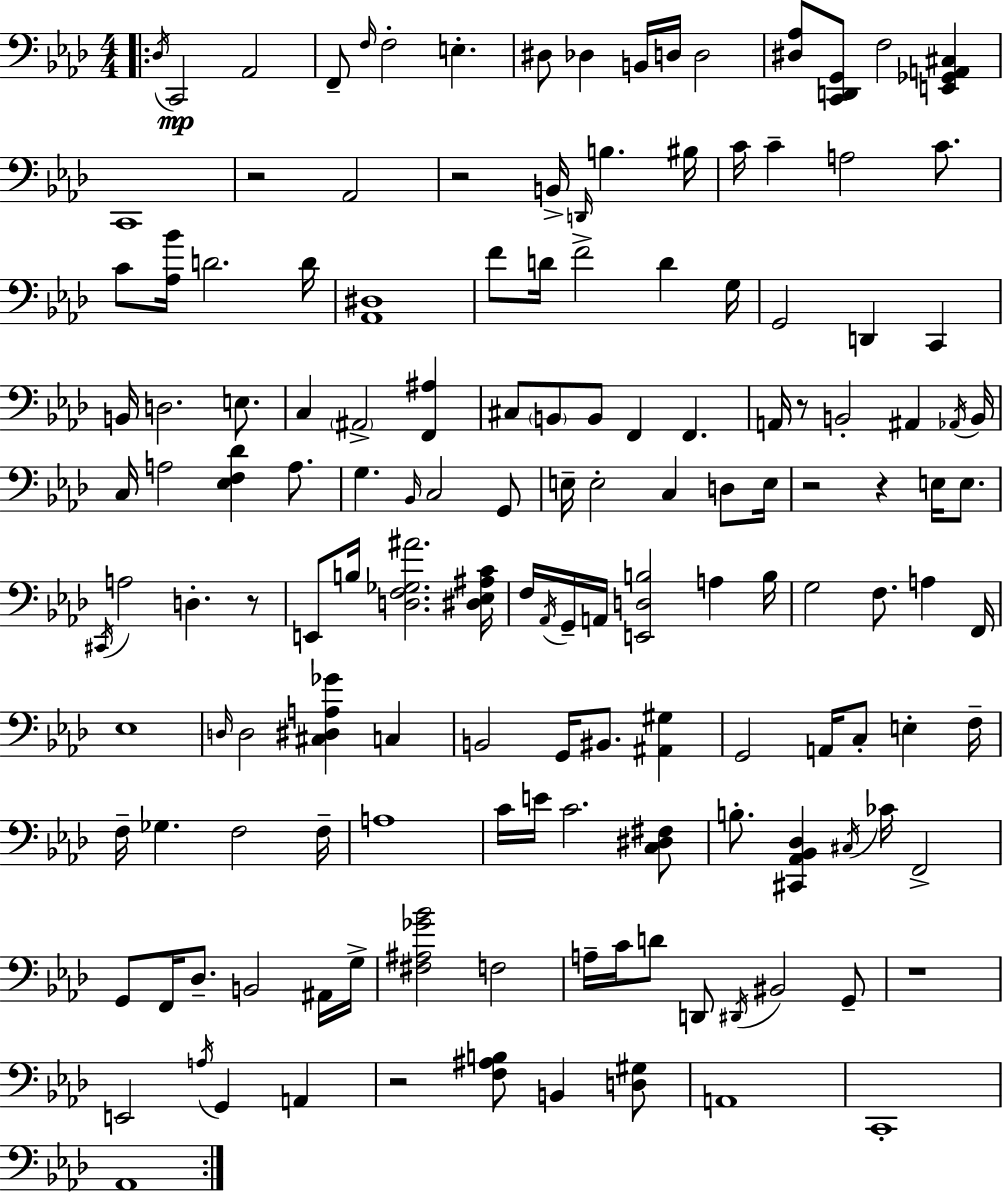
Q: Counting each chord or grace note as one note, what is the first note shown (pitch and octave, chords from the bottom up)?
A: Db3